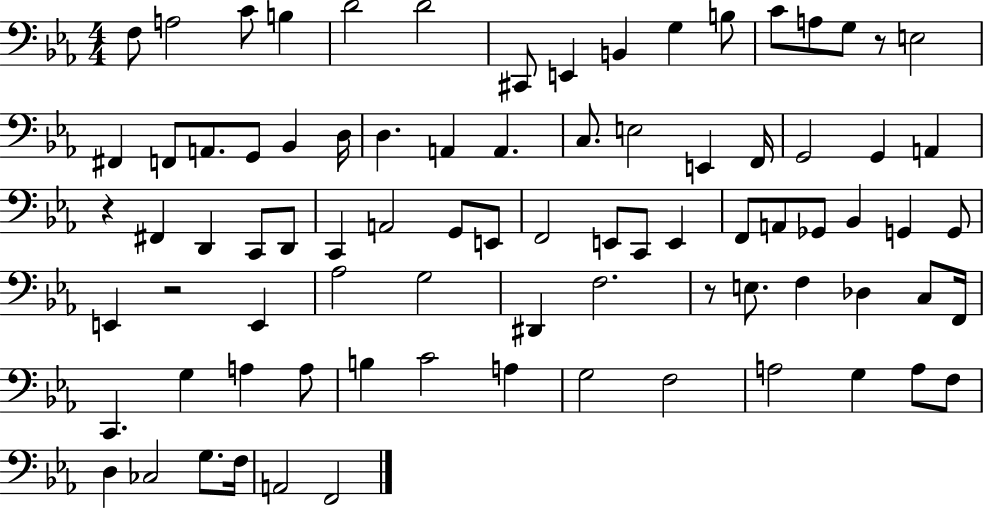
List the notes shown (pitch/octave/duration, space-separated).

F3/e A3/h C4/e B3/q D4/h D4/h C#2/e E2/q B2/q G3/q B3/e C4/e A3/e G3/e R/e E3/h F#2/q F2/e A2/e. G2/e Bb2/q D3/s D3/q. A2/q A2/q. C3/e. E3/h E2/q F2/s G2/h G2/q A2/q R/q F#2/q D2/q C2/e D2/e C2/q A2/h G2/e E2/e F2/h E2/e C2/e E2/q F2/e A2/e Gb2/e Bb2/q G2/q G2/e E2/q R/h E2/q Ab3/h G3/h D#2/q F3/h. R/e E3/e. F3/q Db3/q C3/e F2/s C2/q. G3/q A3/q A3/e B3/q C4/h A3/q G3/h F3/h A3/h G3/q A3/e F3/e D3/q Cb3/h G3/e. F3/s A2/h F2/h